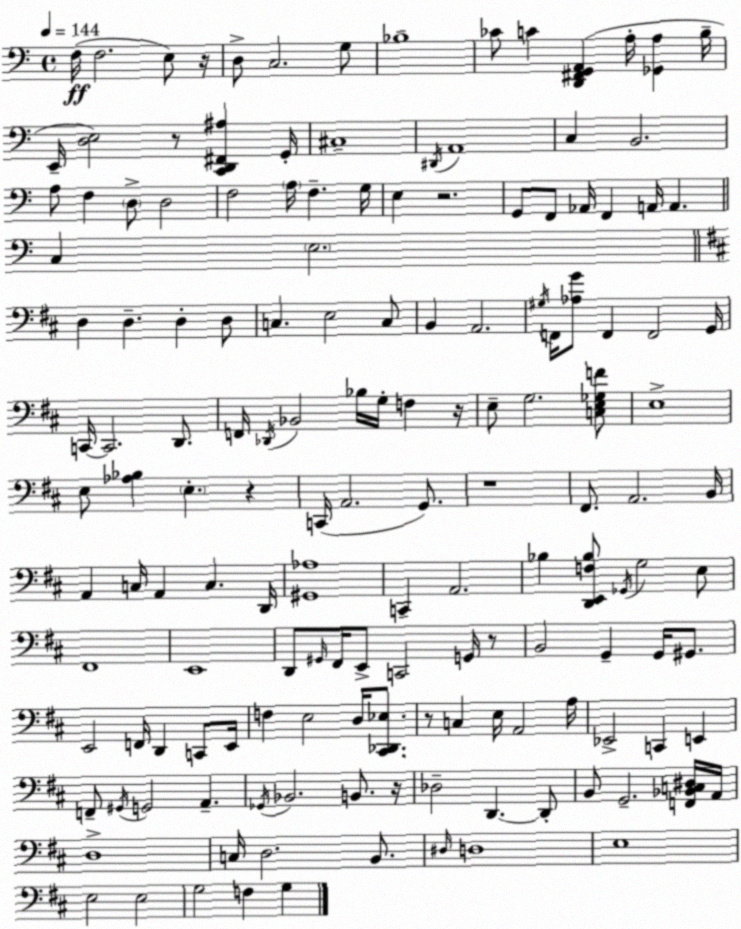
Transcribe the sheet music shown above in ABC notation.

X:1
T:
M:C
L:1/8
Q:1/4=144
K:Am clef=bass
(!ff!F,/2 F,6 E,) z/2 | !accent!D, C,6 G, | !tenuto!_B,8 | _C =C2 ([D,,^F,,G,,A,,]2 .A,/2 [_G,,A,]2 !tenuto!B,/2 |
!tenuto!E,,/2 [D,E,]4) z [C,,D,,^F,,^A,]2 .G,,/2 | !tenuto!^C,8 | {/^D,,/2} A,,8 | C,2 B,,6 |
A, F,2 !accent!D, D,4 | F,4 A,/2 !tenuto!F,3 G,/2 | E,2 z6 | G,, F,, _A,,/2 F,,2 =A,,/2 =A,,3 ||
K:Am clef=bass
C,2 E,6 ||
K:D clef=bass
D,2 !tenuto!D,3 .D,2 D, | =C,3 E,4 =C, | B,,2 A,,6 | {/^G,/2} =F,,/2 [_A,=G] =F,,2 =F,,4 =G,,/2 |
=C,,/2- =C,,6 D,,3/2 | =F,,/2 {/_D,,/2} _B,,4 _B,/2 .G,/2 =F,2 z/2 | !tenuto!E, G,6 [=C,E,_G,=F] | !accent!E,8 |
E, [_A,_B,]2 .E,3 z2 | (=C,,/2 A,,6 G,,3/2) | z8 | F,,3/2 A,,6 B,,/2 |
A,,2 =C,/2 A,,2 =C,3 D,,/2 | [^G,,_A,]8 | !tenuto!=C,,2 A,,6 | _B,2 [D,,E,,=F,_B,] {/_G,,/2} =G,4 E, |
F,,8 | E,,8 | D,, {^G,,/2} F,,/2 !accent!E,, =C,,4 =G,,/2 z | B,,4 !tenuto!G,,2 G,,/2 ^G,,3/2 |
E,,4 =F,,/2 D,,2 =C,, E,,/2 | =F,2 E,4 D,/2 [C,,_D,,_E,]3/2 | z =C,2 E,/2 A,,4 A,/2 | !accent!_E,,4 =C,,2 =E,,2 |
!tenuto!=F,, {/^G,,/2} =G,,4 !tenuto!A,,3 | {/_G,,/2} _B,,6 =B,,3/2 z/2 | !tenuto!_D,4 =D,,3- .=D,, | B,, !tenuto!G,,6 [=F,,_B,,=C,^D,]/2 A,,/2 |
!accent!D,8 | =C,/2 D,6 B,,3/2 | {^D,/2} =D,8 | E,8 |
E,4 E,4 | G,4 =F,2 G,2 |]